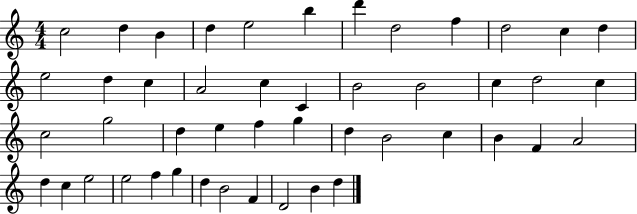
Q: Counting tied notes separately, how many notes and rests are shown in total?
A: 47